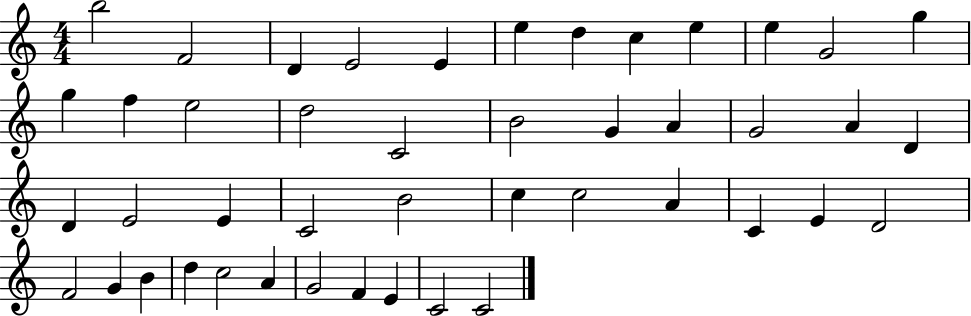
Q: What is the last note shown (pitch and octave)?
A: C4